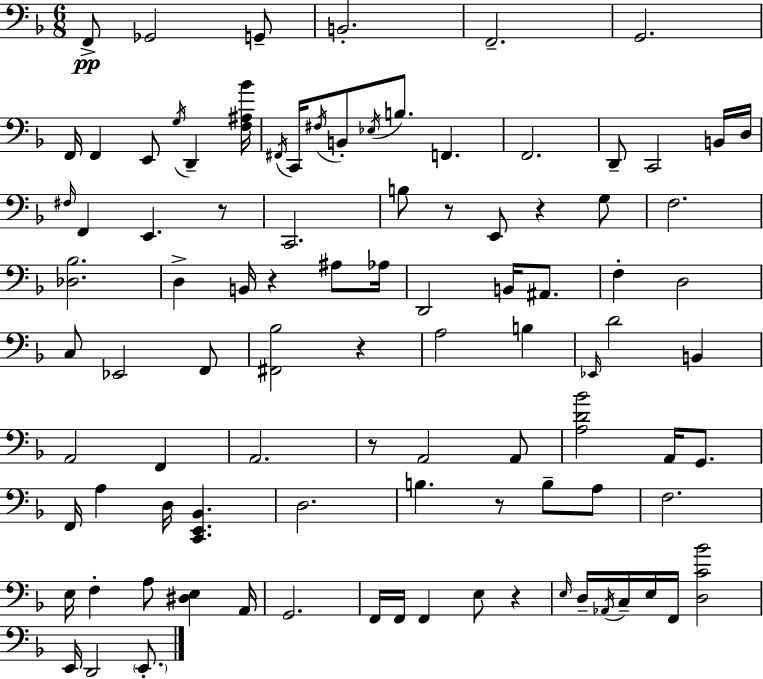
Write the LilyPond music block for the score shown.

{
  \clef bass
  \numericTimeSignature
  \time 6/8
  \key d \minor
  f,8->\pp ges,2 g,8-- | b,2.-. | f,2.-- | g,2. | \break f,16 f,4 e,8 \acciaccatura { g16 } d,4-- <f ais bes'>16 | \acciaccatura { fis,16 } c,16 \acciaccatura { fis16 } b,8-. \acciaccatura { ees16 } b8. f,4. | f,2. | d,8-- c,2 b,16 d16 | \break \grace { fis16 } f,4 e,4. r8 | c,2. | b8 r8 e,8 r4 g8 | f2. | \break <des bes>2. | d4-> b,16 r4 ais8 aes16 | d,2 b,16 ais,8. | f4-. d2 | \break c8 ees,2 f,8 | <fis, bes>2 r4 | a2 b4 | \grace { ees,16 } d'2 b,4 | \break a,2 f,4 | a,2. | r8 a,2 a,8 | <a d' bes'>2 a,16 g,8. | \break f,16 a4 d16 <c, e, bes,>4. | d2. | b4. r8 b8-- a8 | f2. | \break e16 f4-. a8 <dis e>4 a,16 | g,2. | f,16 f,16 f,4 e8 r4 | \grace { e16 } d16-- \acciaccatura { aes,16 } c16-- e16 f,16 <d c' bes'>2 | \break e,16 d,2 \parenthesize e,8.-. | \bar "|."
}